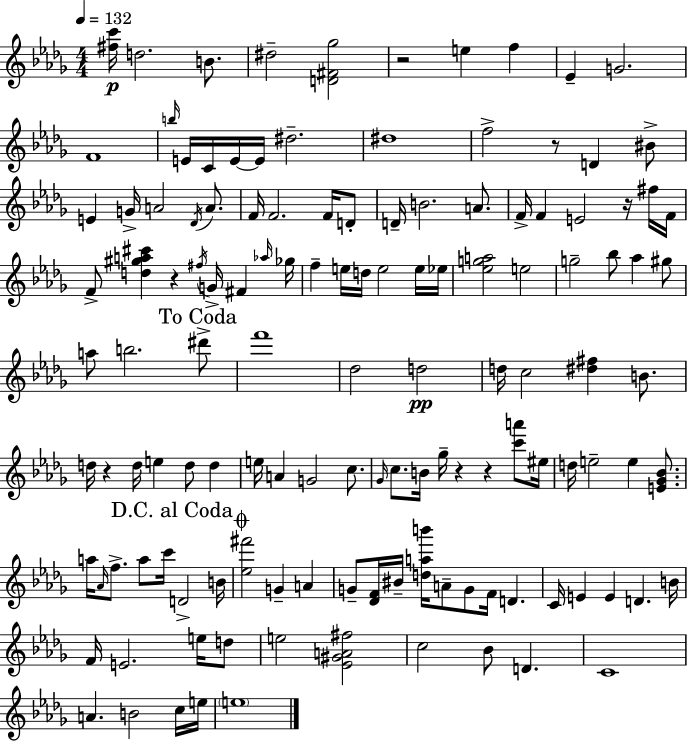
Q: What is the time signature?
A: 4/4